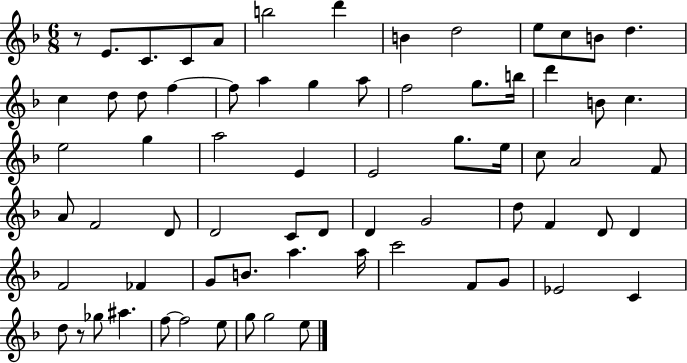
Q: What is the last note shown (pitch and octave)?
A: E5